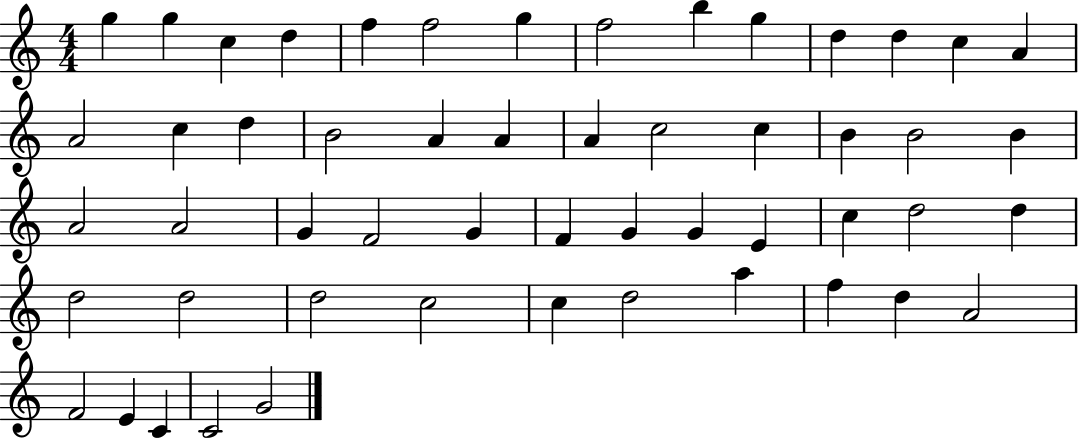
G5/q G5/q C5/q D5/q F5/q F5/h G5/q F5/h B5/q G5/q D5/q D5/q C5/q A4/q A4/h C5/q D5/q B4/h A4/q A4/q A4/q C5/h C5/q B4/q B4/h B4/q A4/h A4/h G4/q F4/h G4/q F4/q G4/q G4/q E4/q C5/q D5/h D5/q D5/h D5/h D5/h C5/h C5/q D5/h A5/q F5/q D5/q A4/h F4/h E4/q C4/q C4/h G4/h